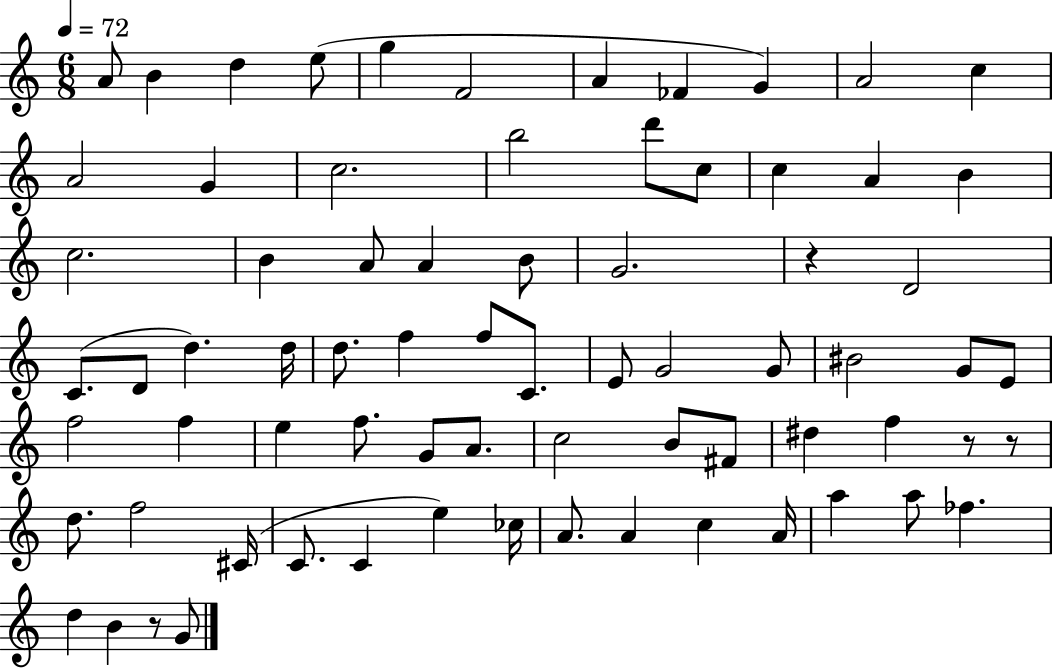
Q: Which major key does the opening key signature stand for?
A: C major